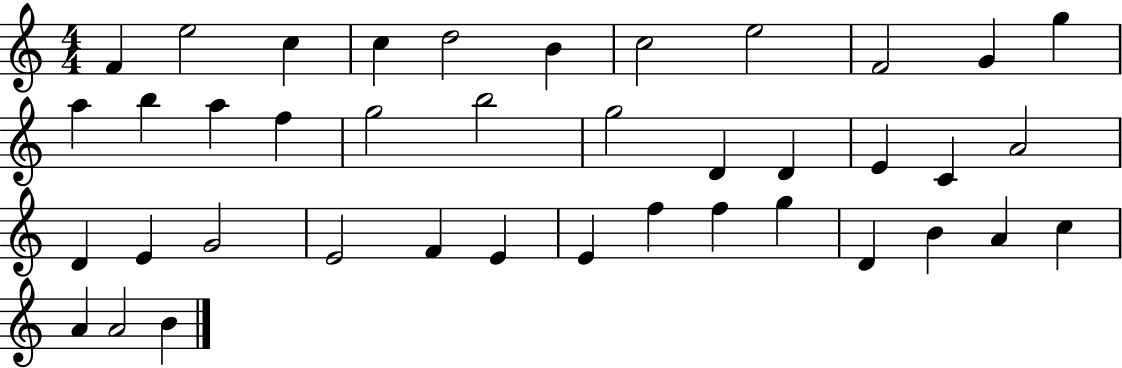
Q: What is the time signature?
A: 4/4